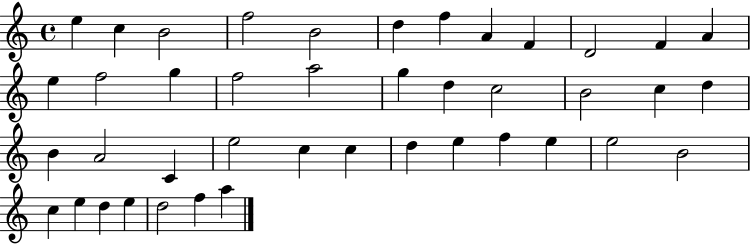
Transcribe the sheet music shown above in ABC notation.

X:1
T:
M:C
L:1/8
K:C
e2 c2 B4 | f4 B4 | d2 f2 A2 F2 | D4 F2 A2 |
e2 f4 g2 | f4 a4 | g2 d2 c4 | B4 c2 d2 |
B2 A4 C2 | e4 c2 c2 | d2 e2 f2 e2 | e4 B4 |
c2 e2 d2 e2 | d4 f2 a2 |]